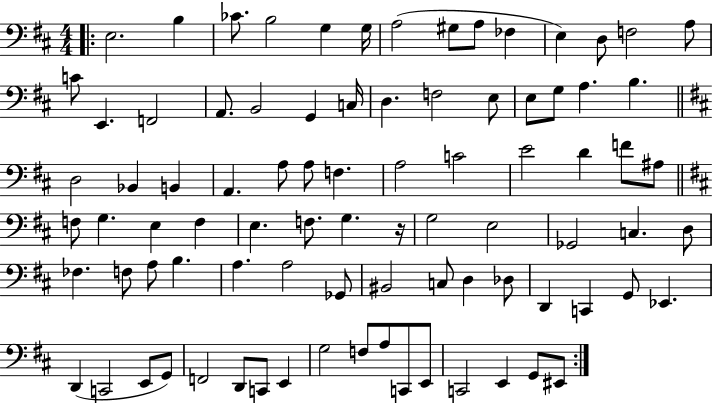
E3/h. B3/q Cb4/e. B3/h G3/q G3/s A3/h G#3/e A3/e Fb3/q E3/q D3/e F3/h A3/e C4/e E2/q. F2/h A2/e. B2/h G2/q C3/s D3/q. F3/h E3/e E3/e G3/e A3/q. B3/q. D3/h Bb2/q B2/q A2/q. A3/e A3/e F3/q. A3/h C4/h E4/h D4/q F4/e A#3/e F3/e G3/q. E3/q F3/q E3/q. F3/e. G3/q. R/s G3/h E3/h Gb2/h C3/q. D3/e Fb3/q. F3/e A3/e B3/q. A3/q. A3/h Gb2/e B#2/h C3/e D3/q Db3/e D2/q C2/q G2/e Eb2/q. D2/q C2/h E2/e G2/e F2/h D2/e C2/e E2/q G3/h F3/e A3/e C2/e E2/e C2/h E2/q G2/e E#2/e